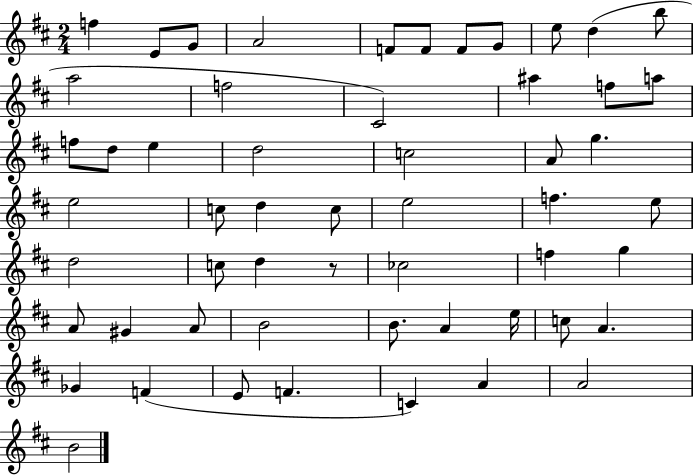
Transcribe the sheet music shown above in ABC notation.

X:1
T:
M:2/4
L:1/8
K:D
=f2 E G | A4 | =F =F =F G | e (d2 b |
a4 | =f4 | C4) | ^a2 =f =a |
=f d e2 | d4 | =c4 | A g3 |
e4 | =c d2 =c | e4 | =f3 e |
d4 | =c d2 z | _c4 | =f2 g2 |
A ^G2 A | B4 | B3/2 A2 e/2 | =c A3 |
_G2 (=F2 | E =F3 | =C2) A2 | A4 |
B4 |]